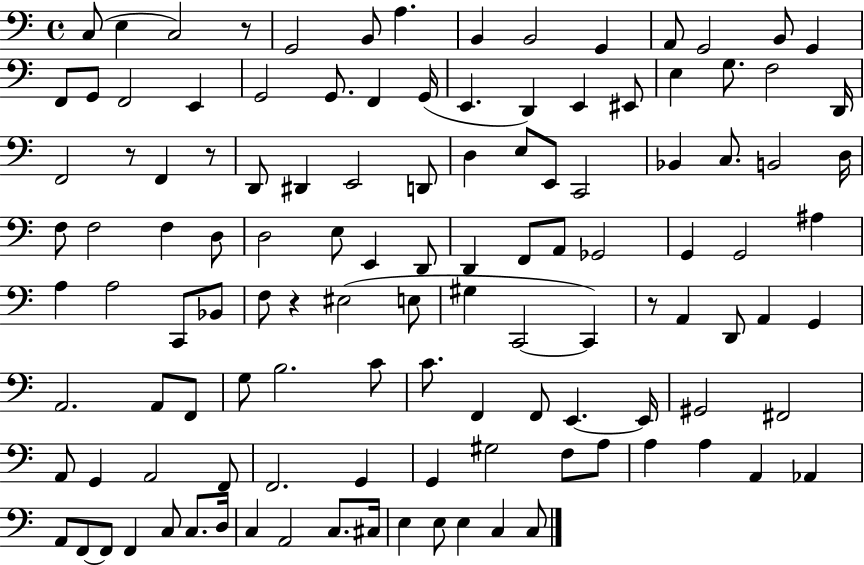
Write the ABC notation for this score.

X:1
T:
M:C
L:1/8
K:C clef=bass
(C, E,2 C,4) z | G,,4 B,, A,3 | B,,2 B,,4 G,,2 | A,, G,,4 B,, G,,2 |
F,, G,, F,,4 E,,2 | G,,4 G,,3/2 F,,2 (G,,/2 | E,,3 D,,2) E,,2 ^E,, | E,2 G,3/2 F,4 D,,/2 |
F,,4 z F,,2 z | D,, ^D,,2 E,,4 =D,, | D,2 E, E,, C,,4 | _B,,2 C,3/2 =B,,4 D,/2 |
F, F,4 F,2 D, | D,4 E, E,,2 D,, | D,,2 F,, A,, _G,,4 | G,,2 G,,4 ^A,2 |
A,2 A,4 C,, _B,, | F, z2 (^E,4 =E, | ^G,2 C,,4- C,,2) | z A,,2 D,, A,,2 G,,2 |
A,,6 A,, F,, | G, B,6 C | C3/2 F,,2 F,, E,,3- E,,/2 | ^G,,4 ^F,,4 |
A,, G,,2 A,,4 F,, | F,,6 G,,2 | G,,2 ^G,4 F, A, | A,2 A,2 A,,2 _A,,2 |
A,, F,,- F,, F,,2 C, C,3/2 D,/2 | C,2 A,,4 C,3/2 ^C,/2 | E,2 E, E,2 C,2 C, |]